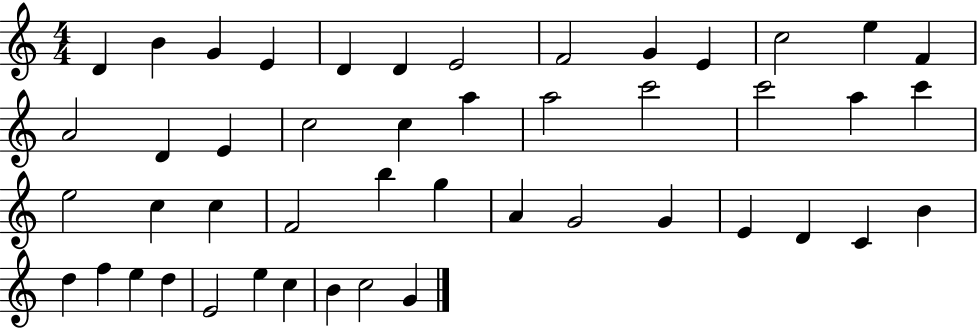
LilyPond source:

{
  \clef treble
  \numericTimeSignature
  \time 4/4
  \key c \major
  d'4 b'4 g'4 e'4 | d'4 d'4 e'2 | f'2 g'4 e'4 | c''2 e''4 f'4 | \break a'2 d'4 e'4 | c''2 c''4 a''4 | a''2 c'''2 | c'''2 a''4 c'''4 | \break e''2 c''4 c''4 | f'2 b''4 g''4 | a'4 g'2 g'4 | e'4 d'4 c'4 b'4 | \break d''4 f''4 e''4 d''4 | e'2 e''4 c''4 | b'4 c''2 g'4 | \bar "|."
}